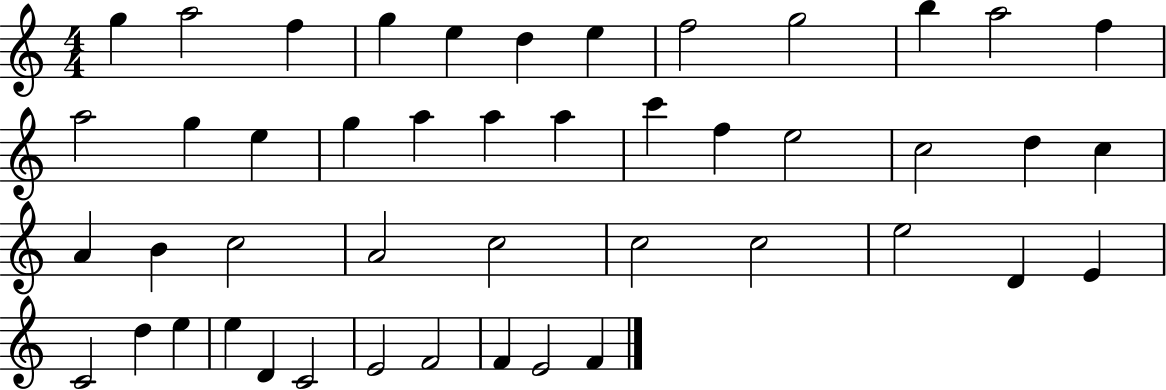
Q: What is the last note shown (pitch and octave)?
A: F4